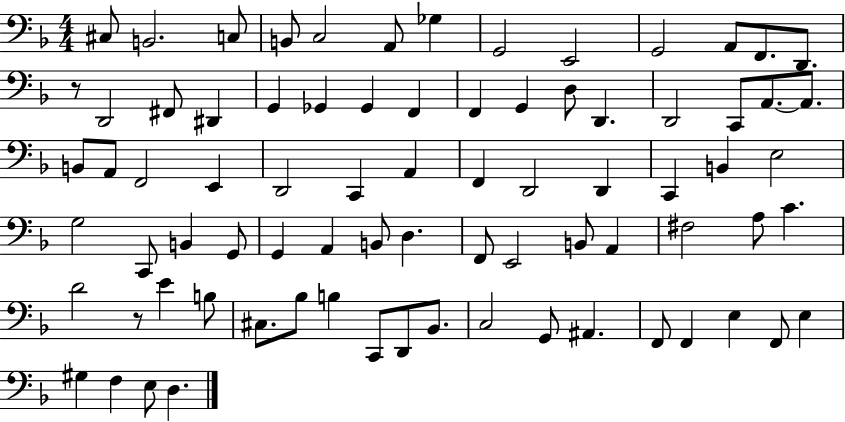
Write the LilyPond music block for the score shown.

{
  \clef bass
  \numericTimeSignature
  \time 4/4
  \key f \major
  cis8 b,2. c8 | b,8 c2 a,8 ges4 | g,2 e,2 | g,2 a,8 f,8. d,8. | \break r8 d,2 fis,8 dis,4 | g,4 ges,4 ges,4 f,4 | f,4 g,4 d8 d,4. | d,2 c,8 a,8.~ a,8. | \break b,8 a,8 f,2 e,4 | d,2 c,4 a,4 | f,4 d,2 d,4 | c,4 b,4 e2 | \break g2 c,8 b,4 g,8 | g,4 a,4 b,8 d4. | f,8 e,2 b,8 a,4 | fis2 a8 c'4. | \break d'2 r8 e'4 b8 | cis8. bes8 b4 c,8 d,8 bes,8. | c2 g,8 ais,4. | f,8 f,4 e4 f,8 e4 | \break gis4 f4 e8 d4. | \bar "|."
}